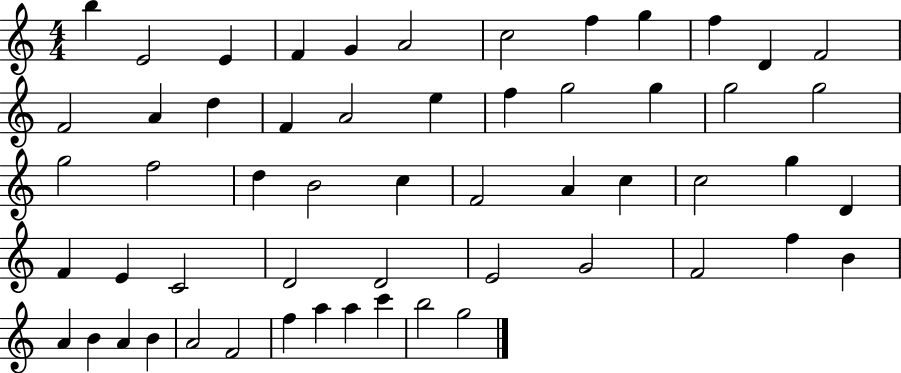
B5/q E4/h E4/q F4/q G4/q A4/h C5/h F5/q G5/q F5/q D4/q F4/h F4/h A4/q D5/q F4/q A4/h E5/q F5/q G5/h G5/q G5/h G5/h G5/h F5/h D5/q B4/h C5/q F4/h A4/q C5/q C5/h G5/q D4/q F4/q E4/q C4/h D4/h D4/h E4/h G4/h F4/h F5/q B4/q A4/q B4/q A4/q B4/q A4/h F4/h F5/q A5/q A5/q C6/q B5/h G5/h